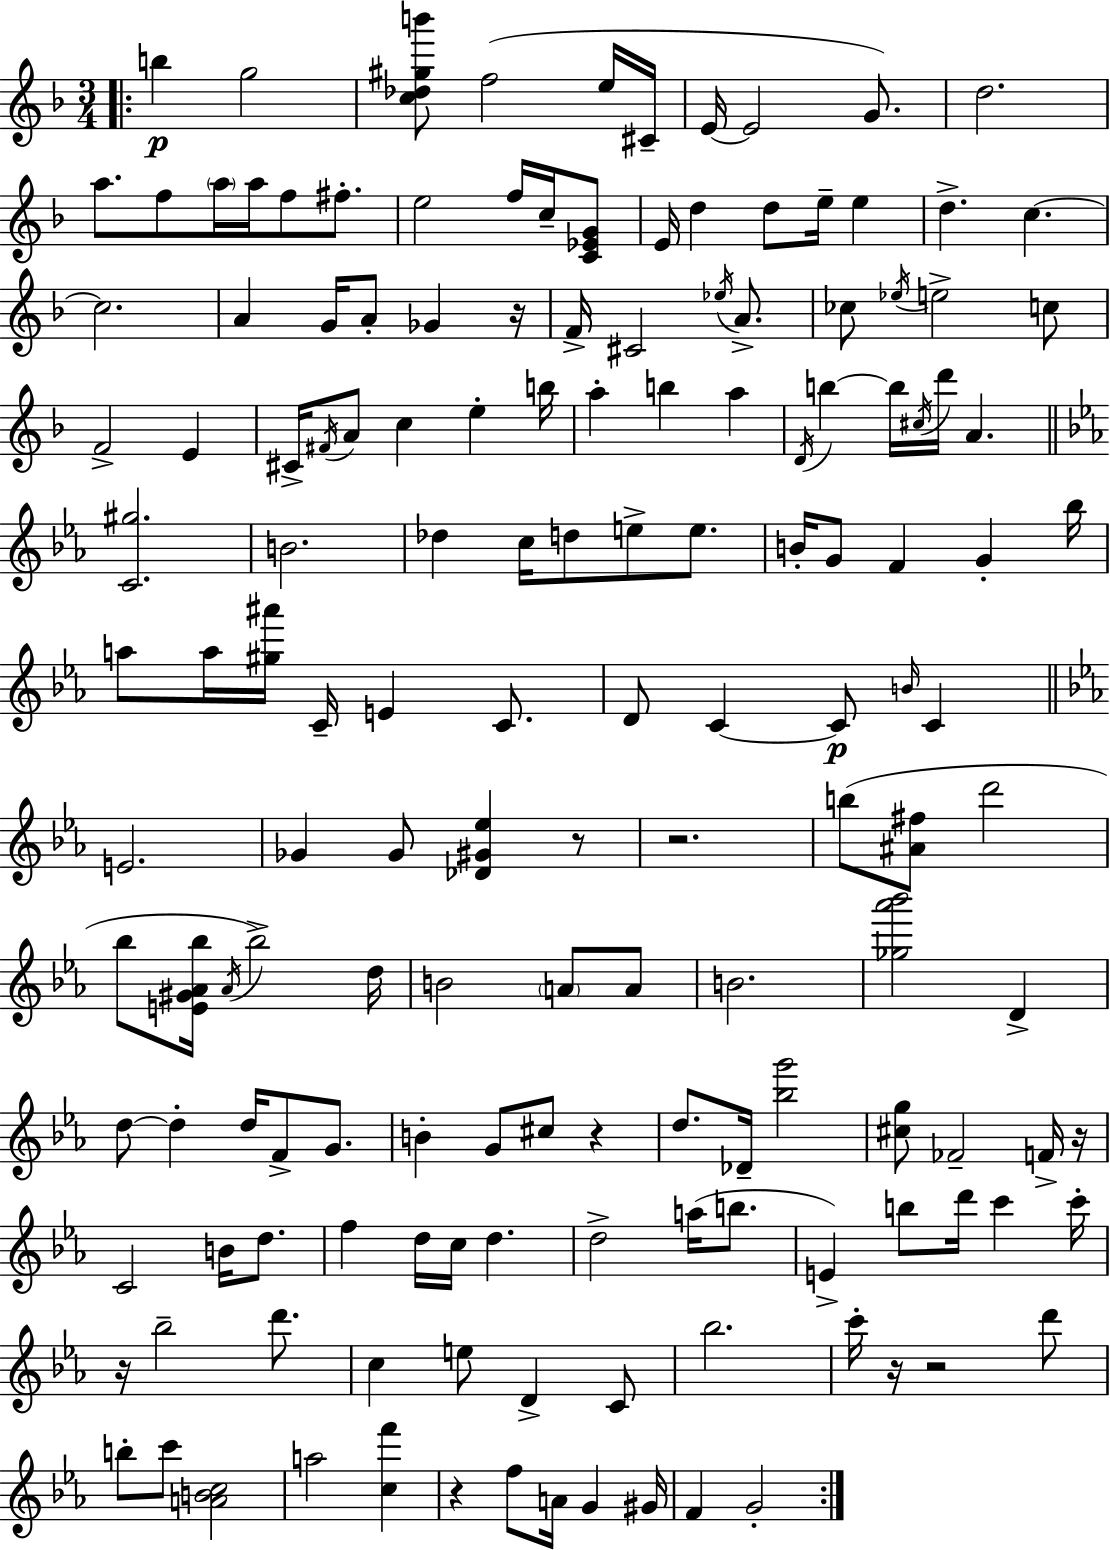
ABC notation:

X:1
T:
M:3/4
L:1/8
K:F
|: !p!=b2 g4 | [c_d^g=b'] (f4 e/2 !tenuto!^C/2 | E/2- E4 G3/2) | d6 |
a3/2 f a/2 a/2 f .^f3/2 | e4 f/2 !tenuto!c/2 [C_EG] | E/2 d2 d !tenuto!e/2 e2 | !accent!d3 c3- |
c6 | A2 G/2 .A _G2 z/2 | !accent!F/2 ^C4 {/_e/2} !accent!A3/2 | _c {/_e/2} !accent!=e4 =c |
!accent!F4 E2 | !accent!^C/2 {/^F/2} A =c2 .e2 =b/2 | .a2 =b2 a2 | {/D/2} =b2- =b/2 {/^c/2} d'/2 A3 ||
K:Cm
[C^g]6 | =B6 | _d2 c/2 =d !accent!=e =e3/2 | .=B/2 G F2 .G2 _b/2 |
=a =a/2 [^g^a']/2 !tenuto!C/2 =E2 C3/2 | D C2- !p!C {=B/2} C2 ||
K:Eb
=E6 | _G2 _G [_D^Ge]2 z | z6 | (=b [^A^f] d'4 |
b [=E^GAb]/2 {/A/2} !accent!b4) d/2 | =B4 =A =A | =B6 | [_ga'b']4 !accent!D2 |
d- .d2 d/2 !accent!F G3/2 | .=B2 G ^c z2 | d3/2 !tenuto!_D/2 [bg']4 | [^cg] !tenuto!_F4 !accent!=F/2 z/2 |
C4 =B/2 d3/2 | f2 d/2 c/2 d3 | !accent!d4 (=a/2 =b3/2 | !accent!=E2) =b d'/2 c'2 .c'/2 |
z/2 !tenuto!b4 d'3/2 | c2 =e !accent!D2 C | b6 | .c'/2 z/2 z4 d' |
.=b c' [=A=Bc]4 | =a4 [cf']2 | z2 f =A/2 G2 ^G/2 | F2 .G4 :|